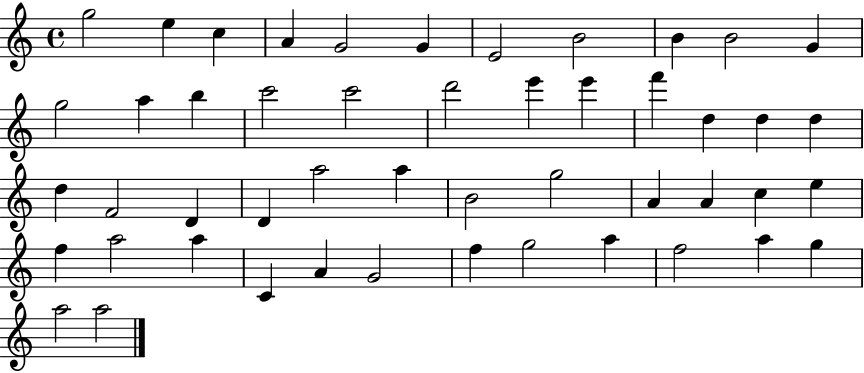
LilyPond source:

{
  \clef treble
  \time 4/4
  \defaultTimeSignature
  \key c \major
  g''2 e''4 c''4 | a'4 g'2 g'4 | e'2 b'2 | b'4 b'2 g'4 | \break g''2 a''4 b''4 | c'''2 c'''2 | d'''2 e'''4 e'''4 | f'''4 d''4 d''4 d''4 | \break d''4 f'2 d'4 | d'4 a''2 a''4 | b'2 g''2 | a'4 a'4 c''4 e''4 | \break f''4 a''2 a''4 | c'4 a'4 g'2 | f''4 g''2 a''4 | f''2 a''4 g''4 | \break a''2 a''2 | \bar "|."
}